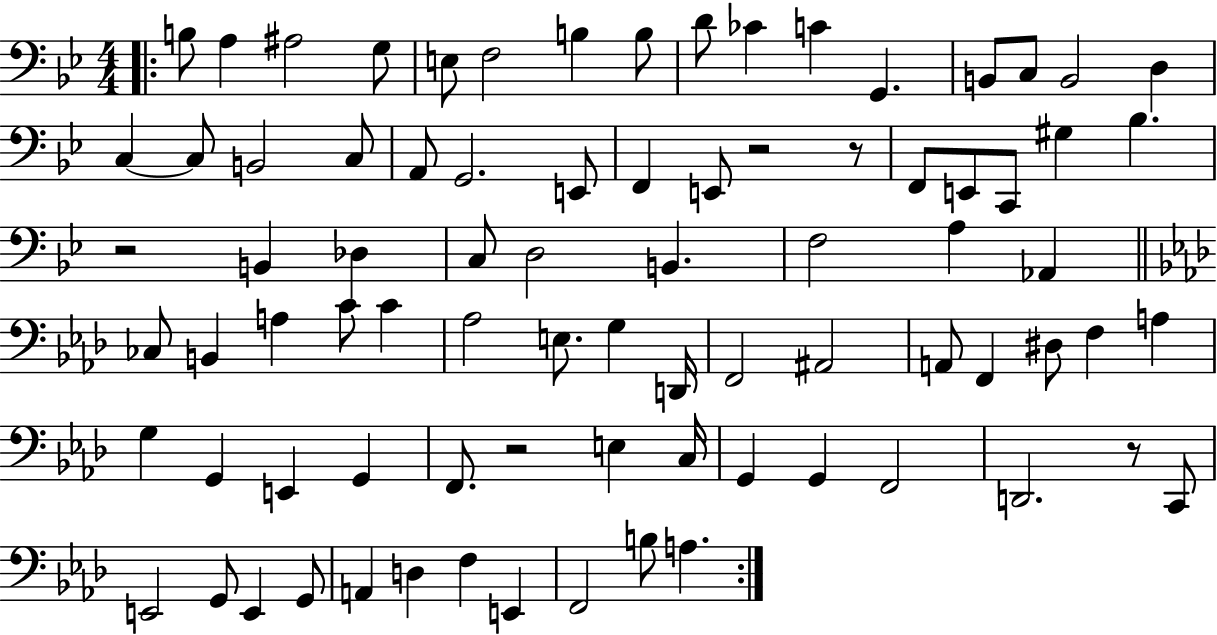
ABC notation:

X:1
T:
M:4/4
L:1/8
K:Bb clef=bass
|: =B, A,2 ^A,4 G, | =E, F,4 =B,2 =B, | D _C2 =C2 G,,3 | =B,, C, =B,,4 D,2 |
C,2- C, =B,,4 C, | A,, G,,6 =E,, | F,,2 =E,, z4 z | F,, =E,, C,, ^G,2 B,3 |
z4 =B,,2 _D,2 | C, D,4 =B,,3 | F,4 A,2 _A,,2 ||
K:Ab clef=bass
_C, =B,,2 =A,2 =C =C2 | A,4 =E,3/2 G,2 =D,,/2 | F,,4 ^A,,4 | =A,, F,,2 ^D, F,2 =A,2 |
G,2 G,,2 =E,,2 G,,2 | F,,3/2 z4 =E,2 C,/2 | G,,2 G,,2 F,,4 | =D,,6 z C,, |
=E,,4 G,, =E,,2 G,, | =A,,2 =D,2 F,2 =E,,2 | F,,4 =B, =A,3 :|